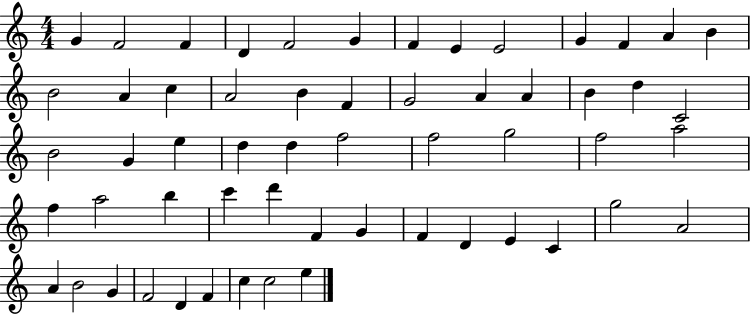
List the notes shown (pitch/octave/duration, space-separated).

G4/q F4/h F4/q D4/q F4/h G4/q F4/q E4/q E4/h G4/q F4/q A4/q B4/q B4/h A4/q C5/q A4/h B4/q F4/q G4/h A4/q A4/q B4/q D5/q C4/h B4/h G4/q E5/q D5/q D5/q F5/h F5/h G5/h F5/h A5/h F5/q A5/h B5/q C6/q D6/q F4/q G4/q F4/q D4/q E4/q C4/q G5/h A4/h A4/q B4/h G4/q F4/h D4/q F4/q C5/q C5/h E5/q